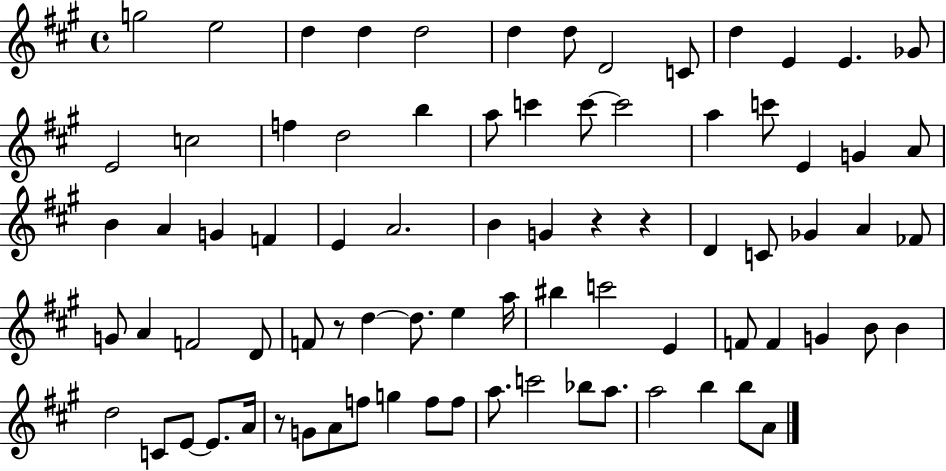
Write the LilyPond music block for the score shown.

{
  \clef treble
  \time 4/4
  \defaultTimeSignature
  \key a \major
  g''2 e''2 | d''4 d''4 d''2 | d''4 d''8 d'2 c'8 | d''4 e'4 e'4. ges'8 | \break e'2 c''2 | f''4 d''2 b''4 | a''8 c'''4 c'''8~ c'''2 | a''4 c'''8 e'4 g'4 a'8 | \break b'4 a'4 g'4 f'4 | e'4 a'2. | b'4 g'4 r4 r4 | d'4 c'8 ges'4 a'4 fes'8 | \break g'8 a'4 f'2 d'8 | f'8 r8 d''4~ d''8. e''4 a''16 | bis''4 c'''2 e'4 | f'8 f'4 g'4 b'8 b'4 | \break d''2 c'8 e'8~ e'8. a'16 | r8 g'8 a'8 f''8 g''4 f''8 f''8 | a''8. c'''2 bes''8 a''8. | a''2 b''4 b''8 a'8 | \break \bar "|."
}